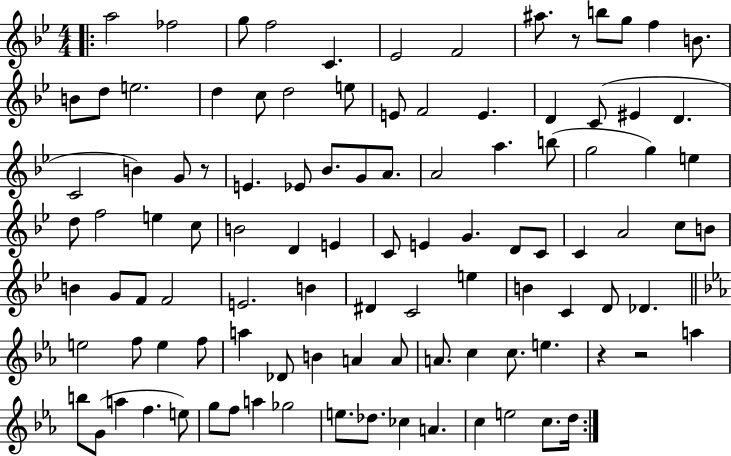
A5/h Fb5/h G5/e F5/h C4/q. Eb4/h F4/h A#5/e. R/e B5/e G5/e F5/q B4/e. B4/e D5/e E5/h. D5/q C5/e D5/h E5/e E4/e F4/h E4/q. D4/q C4/e E#4/q D4/q. C4/h B4/q G4/e R/e E4/q. Eb4/e Bb4/e. G4/e A4/e. A4/h A5/q. B5/e G5/h G5/q E5/q D5/e F5/h E5/q C5/e B4/h D4/q E4/q C4/e E4/q G4/q. D4/e C4/e C4/q A4/h C5/e B4/e B4/q G4/e F4/e F4/h E4/h. B4/q D#4/q C4/h E5/q B4/q C4/q D4/e Db4/q. E5/h F5/e E5/q F5/e A5/q Db4/e B4/q A4/q A4/e A4/e. C5/q C5/e. E5/q. R/q R/h A5/q B5/e G4/e A5/q F5/q. E5/e G5/e F5/e A5/q Gb5/h E5/e. Db5/e. Cb5/q A4/q. C5/q E5/h C5/e. D5/s